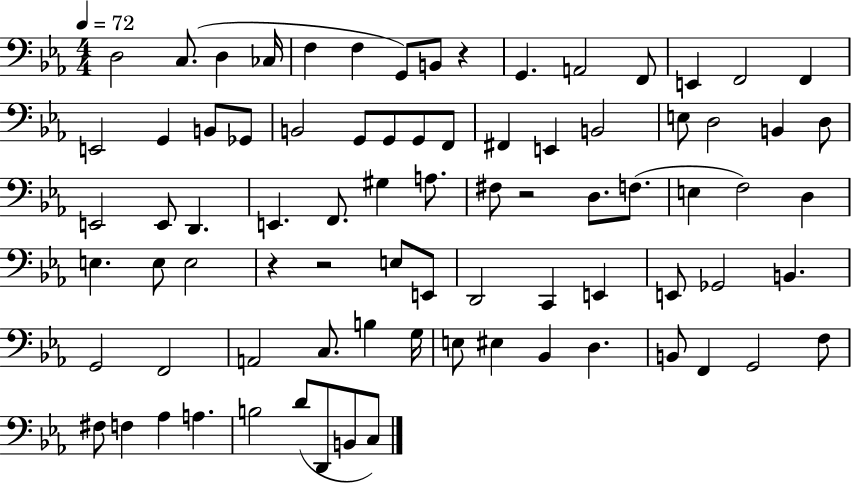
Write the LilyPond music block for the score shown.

{
  \clef bass
  \numericTimeSignature
  \time 4/4
  \key ees \major
  \tempo 4 = 72
  d2 c8.( d4 ces16 | f4 f4 g,8) b,8 r4 | g,4. a,2 f,8 | e,4 f,2 f,4 | \break e,2 g,4 b,8 ges,8 | b,2 g,8 g,8 g,8 f,8 | fis,4 e,4 b,2 | e8 d2 b,4 d8 | \break e,2 e,8 d,4. | e,4. f,8. gis4 a8. | fis8 r2 d8. f8.( | e4 f2) d4 | \break e4. e8 e2 | r4 r2 e8 e,8 | d,2 c,4 e,4 | e,8 ges,2 b,4. | \break g,2 f,2 | a,2 c8. b4 g16 | e8 eis4 bes,4 d4. | b,8 f,4 g,2 f8 | \break fis8 f4 aes4 a4. | b2 d'8( d,8 b,8 c8) | \bar "|."
}